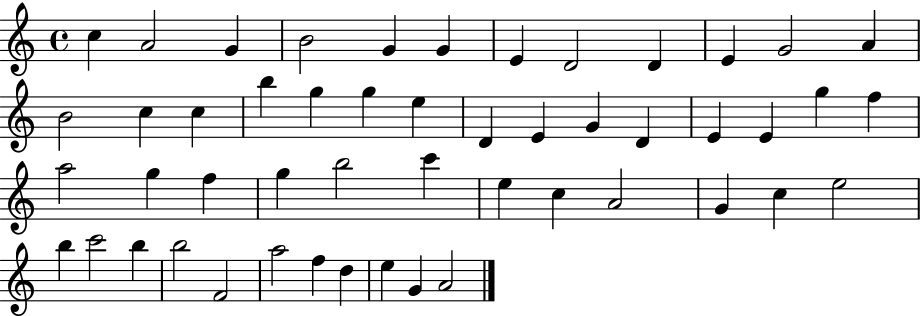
{
  \clef treble
  \time 4/4
  \defaultTimeSignature
  \key c \major
  c''4 a'2 g'4 | b'2 g'4 g'4 | e'4 d'2 d'4 | e'4 g'2 a'4 | \break b'2 c''4 c''4 | b''4 g''4 g''4 e''4 | d'4 e'4 g'4 d'4 | e'4 e'4 g''4 f''4 | \break a''2 g''4 f''4 | g''4 b''2 c'''4 | e''4 c''4 a'2 | g'4 c''4 e''2 | \break b''4 c'''2 b''4 | b''2 f'2 | a''2 f''4 d''4 | e''4 g'4 a'2 | \break \bar "|."
}